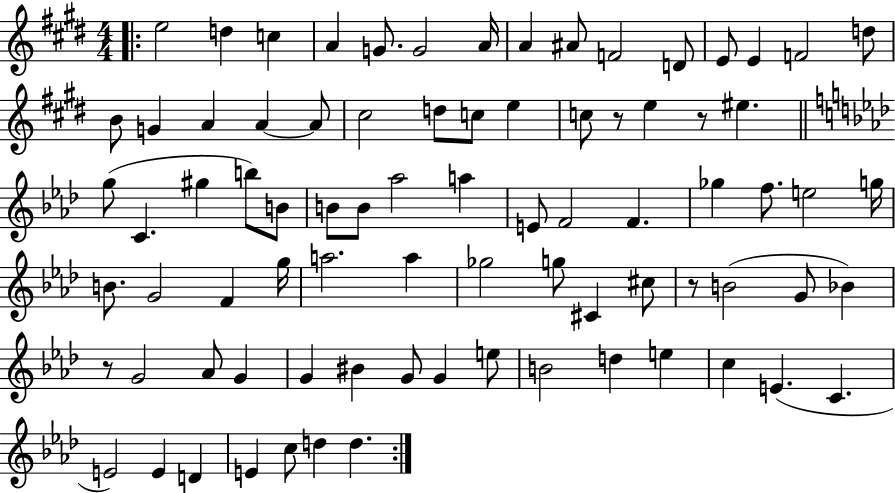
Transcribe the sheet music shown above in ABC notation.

X:1
T:
M:4/4
L:1/8
K:E
|: e4 =d2 =c2 | A2 =G3/2 =G4 A/2 | A2 ^A =F4 =D | E E2 =F4 =d |
B =G2 A2 A2- A | c4 =d =c e2 | =c z e2 z ^e3 ||
K:Ab
(g C3 ^g2 =b) =B | =B =B a4 =a2 | =E F4 F3 | _g2 f3/2 =e4 =g/2 |
=B3/2 G4 F2 g/2 | =a6 =a2 | _g4 =g ^C2 ^c | z (=B4 G _B2) |
z G4 A G2 | G2 ^B2 G G2 =e | =B4 =d2 =e2 | c2 (=E3 C3 |
=E4) =E2 =D2 | =E2 c =d2 =d3 :|